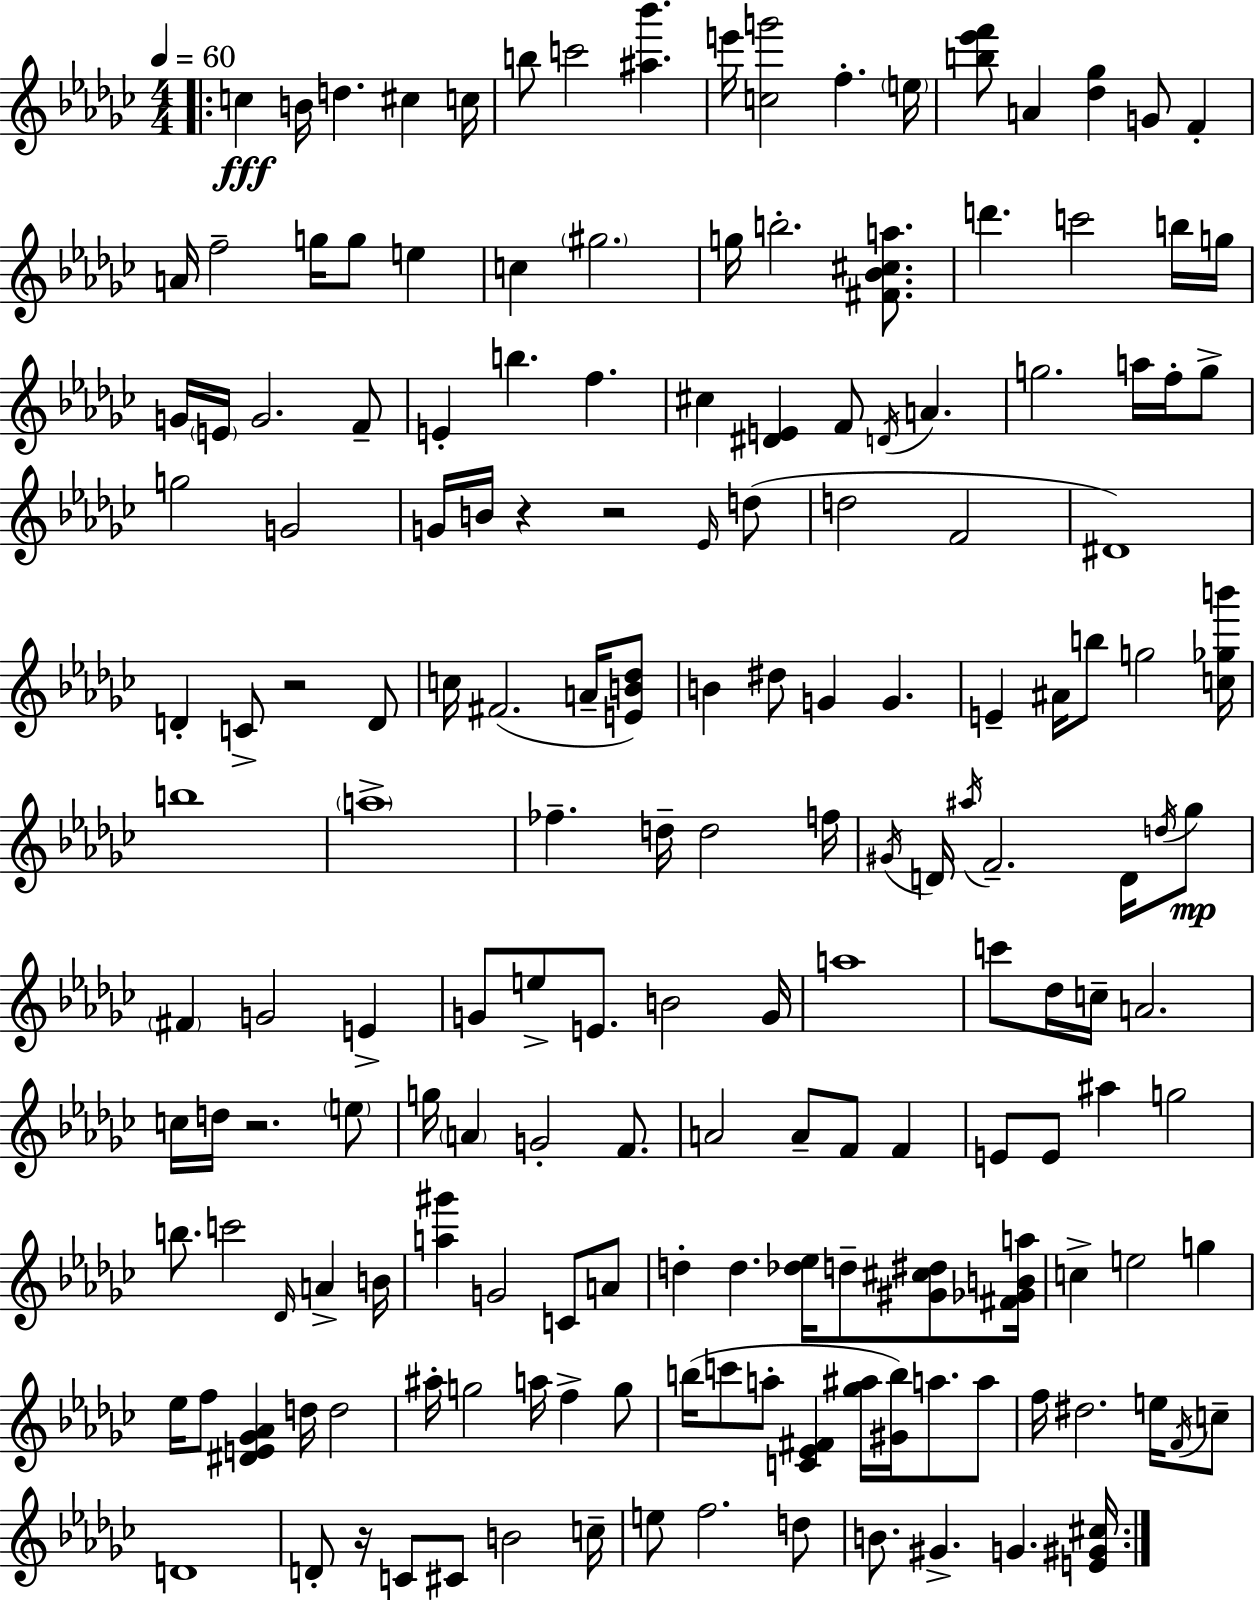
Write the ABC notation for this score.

X:1
T:
M:4/4
L:1/8
Q:1/4=60
K:Ebm
|: !fff!=c2 =B/2 =d3 ^c2 =c/2 | =b =c'4 [^a_b']3 | =e'/2 [=c=g']4 .f3 =e/2 | [=be'f'] =A2 [dg]2 =G .F2 |
=A/2 !tenuto!f4 =g/2 =g =e2 | =c2 ^g6 | =g/2 .=b6 [^F_B^c=a]3/2 | =d'3 =c'4 =b/2 =g/2 |
=G/2 =E/2 =G6 !tenuto!F | .=E2 =b3 f3 | ^c2 [^D=E]2 F {/=D/2} =A3 | =g6 =a/2 .f/2 !accent!=g |
=g4 =G4 | =G/2 =B/2 z2 z4 {E/2} (=d | =d4 F4 | ^D8) |
.=D2 !accent!=C z4 =D | =c/2 (^F6 !tenuto!=A/2 [=E=Bd]) | =B2 ^d =G2 =G3 | !tenuto!=E2 ^A/2 =b =g4 [=c_g=b']/2 |
=b8 | !accent!=a8 | !tenuto!_f3 !tenuto!=d/2 =d4 =f/2 | {/^G/2} =D/2 {/^a/2} !tenuto!F6 =D/2 {/=d/2} !mp!_g |
^F2 =G4 !accent!=E2 | =G !accent!=e =E3/2 =B4 =G/2 | =a8 | =c' d/2 !tenuto!=c/2 =A6 |
=c/2 =d/2 z6 =e | =g/2 =A2 .=G4 F3/2 | =A4 !tenuto!=A F F2 | =E =E ^a2 =g4 |
=b3/2 =c'4 {D/2} !accent!=A2 =B/2 | [=a^g']2 =G4 =C =A | .=d2 =d3 [_de]/2 !tenuto!=d [^G^c^d] [^F_G=B=a]/2 | !accent!=c2 =e4 =g2 |
e/2 f [^D=EGA]2 =d/2 =d4 | .^a/2 =g4 =a/2 !accent!f2 =g | (=b/2 =c' .=a [=CE^F]2 [g^a]/2 [^G=b]/2) =a3/2 =a | f/2 ^d6 =e/2 {/F/2} !tenuto!=c |
=D8 | .=D z/2 =C ^C =B4 !tenuto!=c/2 | =e f6 =d | =B3/2 !accent!^G3 =G3 [=E^G^c]/2 :|